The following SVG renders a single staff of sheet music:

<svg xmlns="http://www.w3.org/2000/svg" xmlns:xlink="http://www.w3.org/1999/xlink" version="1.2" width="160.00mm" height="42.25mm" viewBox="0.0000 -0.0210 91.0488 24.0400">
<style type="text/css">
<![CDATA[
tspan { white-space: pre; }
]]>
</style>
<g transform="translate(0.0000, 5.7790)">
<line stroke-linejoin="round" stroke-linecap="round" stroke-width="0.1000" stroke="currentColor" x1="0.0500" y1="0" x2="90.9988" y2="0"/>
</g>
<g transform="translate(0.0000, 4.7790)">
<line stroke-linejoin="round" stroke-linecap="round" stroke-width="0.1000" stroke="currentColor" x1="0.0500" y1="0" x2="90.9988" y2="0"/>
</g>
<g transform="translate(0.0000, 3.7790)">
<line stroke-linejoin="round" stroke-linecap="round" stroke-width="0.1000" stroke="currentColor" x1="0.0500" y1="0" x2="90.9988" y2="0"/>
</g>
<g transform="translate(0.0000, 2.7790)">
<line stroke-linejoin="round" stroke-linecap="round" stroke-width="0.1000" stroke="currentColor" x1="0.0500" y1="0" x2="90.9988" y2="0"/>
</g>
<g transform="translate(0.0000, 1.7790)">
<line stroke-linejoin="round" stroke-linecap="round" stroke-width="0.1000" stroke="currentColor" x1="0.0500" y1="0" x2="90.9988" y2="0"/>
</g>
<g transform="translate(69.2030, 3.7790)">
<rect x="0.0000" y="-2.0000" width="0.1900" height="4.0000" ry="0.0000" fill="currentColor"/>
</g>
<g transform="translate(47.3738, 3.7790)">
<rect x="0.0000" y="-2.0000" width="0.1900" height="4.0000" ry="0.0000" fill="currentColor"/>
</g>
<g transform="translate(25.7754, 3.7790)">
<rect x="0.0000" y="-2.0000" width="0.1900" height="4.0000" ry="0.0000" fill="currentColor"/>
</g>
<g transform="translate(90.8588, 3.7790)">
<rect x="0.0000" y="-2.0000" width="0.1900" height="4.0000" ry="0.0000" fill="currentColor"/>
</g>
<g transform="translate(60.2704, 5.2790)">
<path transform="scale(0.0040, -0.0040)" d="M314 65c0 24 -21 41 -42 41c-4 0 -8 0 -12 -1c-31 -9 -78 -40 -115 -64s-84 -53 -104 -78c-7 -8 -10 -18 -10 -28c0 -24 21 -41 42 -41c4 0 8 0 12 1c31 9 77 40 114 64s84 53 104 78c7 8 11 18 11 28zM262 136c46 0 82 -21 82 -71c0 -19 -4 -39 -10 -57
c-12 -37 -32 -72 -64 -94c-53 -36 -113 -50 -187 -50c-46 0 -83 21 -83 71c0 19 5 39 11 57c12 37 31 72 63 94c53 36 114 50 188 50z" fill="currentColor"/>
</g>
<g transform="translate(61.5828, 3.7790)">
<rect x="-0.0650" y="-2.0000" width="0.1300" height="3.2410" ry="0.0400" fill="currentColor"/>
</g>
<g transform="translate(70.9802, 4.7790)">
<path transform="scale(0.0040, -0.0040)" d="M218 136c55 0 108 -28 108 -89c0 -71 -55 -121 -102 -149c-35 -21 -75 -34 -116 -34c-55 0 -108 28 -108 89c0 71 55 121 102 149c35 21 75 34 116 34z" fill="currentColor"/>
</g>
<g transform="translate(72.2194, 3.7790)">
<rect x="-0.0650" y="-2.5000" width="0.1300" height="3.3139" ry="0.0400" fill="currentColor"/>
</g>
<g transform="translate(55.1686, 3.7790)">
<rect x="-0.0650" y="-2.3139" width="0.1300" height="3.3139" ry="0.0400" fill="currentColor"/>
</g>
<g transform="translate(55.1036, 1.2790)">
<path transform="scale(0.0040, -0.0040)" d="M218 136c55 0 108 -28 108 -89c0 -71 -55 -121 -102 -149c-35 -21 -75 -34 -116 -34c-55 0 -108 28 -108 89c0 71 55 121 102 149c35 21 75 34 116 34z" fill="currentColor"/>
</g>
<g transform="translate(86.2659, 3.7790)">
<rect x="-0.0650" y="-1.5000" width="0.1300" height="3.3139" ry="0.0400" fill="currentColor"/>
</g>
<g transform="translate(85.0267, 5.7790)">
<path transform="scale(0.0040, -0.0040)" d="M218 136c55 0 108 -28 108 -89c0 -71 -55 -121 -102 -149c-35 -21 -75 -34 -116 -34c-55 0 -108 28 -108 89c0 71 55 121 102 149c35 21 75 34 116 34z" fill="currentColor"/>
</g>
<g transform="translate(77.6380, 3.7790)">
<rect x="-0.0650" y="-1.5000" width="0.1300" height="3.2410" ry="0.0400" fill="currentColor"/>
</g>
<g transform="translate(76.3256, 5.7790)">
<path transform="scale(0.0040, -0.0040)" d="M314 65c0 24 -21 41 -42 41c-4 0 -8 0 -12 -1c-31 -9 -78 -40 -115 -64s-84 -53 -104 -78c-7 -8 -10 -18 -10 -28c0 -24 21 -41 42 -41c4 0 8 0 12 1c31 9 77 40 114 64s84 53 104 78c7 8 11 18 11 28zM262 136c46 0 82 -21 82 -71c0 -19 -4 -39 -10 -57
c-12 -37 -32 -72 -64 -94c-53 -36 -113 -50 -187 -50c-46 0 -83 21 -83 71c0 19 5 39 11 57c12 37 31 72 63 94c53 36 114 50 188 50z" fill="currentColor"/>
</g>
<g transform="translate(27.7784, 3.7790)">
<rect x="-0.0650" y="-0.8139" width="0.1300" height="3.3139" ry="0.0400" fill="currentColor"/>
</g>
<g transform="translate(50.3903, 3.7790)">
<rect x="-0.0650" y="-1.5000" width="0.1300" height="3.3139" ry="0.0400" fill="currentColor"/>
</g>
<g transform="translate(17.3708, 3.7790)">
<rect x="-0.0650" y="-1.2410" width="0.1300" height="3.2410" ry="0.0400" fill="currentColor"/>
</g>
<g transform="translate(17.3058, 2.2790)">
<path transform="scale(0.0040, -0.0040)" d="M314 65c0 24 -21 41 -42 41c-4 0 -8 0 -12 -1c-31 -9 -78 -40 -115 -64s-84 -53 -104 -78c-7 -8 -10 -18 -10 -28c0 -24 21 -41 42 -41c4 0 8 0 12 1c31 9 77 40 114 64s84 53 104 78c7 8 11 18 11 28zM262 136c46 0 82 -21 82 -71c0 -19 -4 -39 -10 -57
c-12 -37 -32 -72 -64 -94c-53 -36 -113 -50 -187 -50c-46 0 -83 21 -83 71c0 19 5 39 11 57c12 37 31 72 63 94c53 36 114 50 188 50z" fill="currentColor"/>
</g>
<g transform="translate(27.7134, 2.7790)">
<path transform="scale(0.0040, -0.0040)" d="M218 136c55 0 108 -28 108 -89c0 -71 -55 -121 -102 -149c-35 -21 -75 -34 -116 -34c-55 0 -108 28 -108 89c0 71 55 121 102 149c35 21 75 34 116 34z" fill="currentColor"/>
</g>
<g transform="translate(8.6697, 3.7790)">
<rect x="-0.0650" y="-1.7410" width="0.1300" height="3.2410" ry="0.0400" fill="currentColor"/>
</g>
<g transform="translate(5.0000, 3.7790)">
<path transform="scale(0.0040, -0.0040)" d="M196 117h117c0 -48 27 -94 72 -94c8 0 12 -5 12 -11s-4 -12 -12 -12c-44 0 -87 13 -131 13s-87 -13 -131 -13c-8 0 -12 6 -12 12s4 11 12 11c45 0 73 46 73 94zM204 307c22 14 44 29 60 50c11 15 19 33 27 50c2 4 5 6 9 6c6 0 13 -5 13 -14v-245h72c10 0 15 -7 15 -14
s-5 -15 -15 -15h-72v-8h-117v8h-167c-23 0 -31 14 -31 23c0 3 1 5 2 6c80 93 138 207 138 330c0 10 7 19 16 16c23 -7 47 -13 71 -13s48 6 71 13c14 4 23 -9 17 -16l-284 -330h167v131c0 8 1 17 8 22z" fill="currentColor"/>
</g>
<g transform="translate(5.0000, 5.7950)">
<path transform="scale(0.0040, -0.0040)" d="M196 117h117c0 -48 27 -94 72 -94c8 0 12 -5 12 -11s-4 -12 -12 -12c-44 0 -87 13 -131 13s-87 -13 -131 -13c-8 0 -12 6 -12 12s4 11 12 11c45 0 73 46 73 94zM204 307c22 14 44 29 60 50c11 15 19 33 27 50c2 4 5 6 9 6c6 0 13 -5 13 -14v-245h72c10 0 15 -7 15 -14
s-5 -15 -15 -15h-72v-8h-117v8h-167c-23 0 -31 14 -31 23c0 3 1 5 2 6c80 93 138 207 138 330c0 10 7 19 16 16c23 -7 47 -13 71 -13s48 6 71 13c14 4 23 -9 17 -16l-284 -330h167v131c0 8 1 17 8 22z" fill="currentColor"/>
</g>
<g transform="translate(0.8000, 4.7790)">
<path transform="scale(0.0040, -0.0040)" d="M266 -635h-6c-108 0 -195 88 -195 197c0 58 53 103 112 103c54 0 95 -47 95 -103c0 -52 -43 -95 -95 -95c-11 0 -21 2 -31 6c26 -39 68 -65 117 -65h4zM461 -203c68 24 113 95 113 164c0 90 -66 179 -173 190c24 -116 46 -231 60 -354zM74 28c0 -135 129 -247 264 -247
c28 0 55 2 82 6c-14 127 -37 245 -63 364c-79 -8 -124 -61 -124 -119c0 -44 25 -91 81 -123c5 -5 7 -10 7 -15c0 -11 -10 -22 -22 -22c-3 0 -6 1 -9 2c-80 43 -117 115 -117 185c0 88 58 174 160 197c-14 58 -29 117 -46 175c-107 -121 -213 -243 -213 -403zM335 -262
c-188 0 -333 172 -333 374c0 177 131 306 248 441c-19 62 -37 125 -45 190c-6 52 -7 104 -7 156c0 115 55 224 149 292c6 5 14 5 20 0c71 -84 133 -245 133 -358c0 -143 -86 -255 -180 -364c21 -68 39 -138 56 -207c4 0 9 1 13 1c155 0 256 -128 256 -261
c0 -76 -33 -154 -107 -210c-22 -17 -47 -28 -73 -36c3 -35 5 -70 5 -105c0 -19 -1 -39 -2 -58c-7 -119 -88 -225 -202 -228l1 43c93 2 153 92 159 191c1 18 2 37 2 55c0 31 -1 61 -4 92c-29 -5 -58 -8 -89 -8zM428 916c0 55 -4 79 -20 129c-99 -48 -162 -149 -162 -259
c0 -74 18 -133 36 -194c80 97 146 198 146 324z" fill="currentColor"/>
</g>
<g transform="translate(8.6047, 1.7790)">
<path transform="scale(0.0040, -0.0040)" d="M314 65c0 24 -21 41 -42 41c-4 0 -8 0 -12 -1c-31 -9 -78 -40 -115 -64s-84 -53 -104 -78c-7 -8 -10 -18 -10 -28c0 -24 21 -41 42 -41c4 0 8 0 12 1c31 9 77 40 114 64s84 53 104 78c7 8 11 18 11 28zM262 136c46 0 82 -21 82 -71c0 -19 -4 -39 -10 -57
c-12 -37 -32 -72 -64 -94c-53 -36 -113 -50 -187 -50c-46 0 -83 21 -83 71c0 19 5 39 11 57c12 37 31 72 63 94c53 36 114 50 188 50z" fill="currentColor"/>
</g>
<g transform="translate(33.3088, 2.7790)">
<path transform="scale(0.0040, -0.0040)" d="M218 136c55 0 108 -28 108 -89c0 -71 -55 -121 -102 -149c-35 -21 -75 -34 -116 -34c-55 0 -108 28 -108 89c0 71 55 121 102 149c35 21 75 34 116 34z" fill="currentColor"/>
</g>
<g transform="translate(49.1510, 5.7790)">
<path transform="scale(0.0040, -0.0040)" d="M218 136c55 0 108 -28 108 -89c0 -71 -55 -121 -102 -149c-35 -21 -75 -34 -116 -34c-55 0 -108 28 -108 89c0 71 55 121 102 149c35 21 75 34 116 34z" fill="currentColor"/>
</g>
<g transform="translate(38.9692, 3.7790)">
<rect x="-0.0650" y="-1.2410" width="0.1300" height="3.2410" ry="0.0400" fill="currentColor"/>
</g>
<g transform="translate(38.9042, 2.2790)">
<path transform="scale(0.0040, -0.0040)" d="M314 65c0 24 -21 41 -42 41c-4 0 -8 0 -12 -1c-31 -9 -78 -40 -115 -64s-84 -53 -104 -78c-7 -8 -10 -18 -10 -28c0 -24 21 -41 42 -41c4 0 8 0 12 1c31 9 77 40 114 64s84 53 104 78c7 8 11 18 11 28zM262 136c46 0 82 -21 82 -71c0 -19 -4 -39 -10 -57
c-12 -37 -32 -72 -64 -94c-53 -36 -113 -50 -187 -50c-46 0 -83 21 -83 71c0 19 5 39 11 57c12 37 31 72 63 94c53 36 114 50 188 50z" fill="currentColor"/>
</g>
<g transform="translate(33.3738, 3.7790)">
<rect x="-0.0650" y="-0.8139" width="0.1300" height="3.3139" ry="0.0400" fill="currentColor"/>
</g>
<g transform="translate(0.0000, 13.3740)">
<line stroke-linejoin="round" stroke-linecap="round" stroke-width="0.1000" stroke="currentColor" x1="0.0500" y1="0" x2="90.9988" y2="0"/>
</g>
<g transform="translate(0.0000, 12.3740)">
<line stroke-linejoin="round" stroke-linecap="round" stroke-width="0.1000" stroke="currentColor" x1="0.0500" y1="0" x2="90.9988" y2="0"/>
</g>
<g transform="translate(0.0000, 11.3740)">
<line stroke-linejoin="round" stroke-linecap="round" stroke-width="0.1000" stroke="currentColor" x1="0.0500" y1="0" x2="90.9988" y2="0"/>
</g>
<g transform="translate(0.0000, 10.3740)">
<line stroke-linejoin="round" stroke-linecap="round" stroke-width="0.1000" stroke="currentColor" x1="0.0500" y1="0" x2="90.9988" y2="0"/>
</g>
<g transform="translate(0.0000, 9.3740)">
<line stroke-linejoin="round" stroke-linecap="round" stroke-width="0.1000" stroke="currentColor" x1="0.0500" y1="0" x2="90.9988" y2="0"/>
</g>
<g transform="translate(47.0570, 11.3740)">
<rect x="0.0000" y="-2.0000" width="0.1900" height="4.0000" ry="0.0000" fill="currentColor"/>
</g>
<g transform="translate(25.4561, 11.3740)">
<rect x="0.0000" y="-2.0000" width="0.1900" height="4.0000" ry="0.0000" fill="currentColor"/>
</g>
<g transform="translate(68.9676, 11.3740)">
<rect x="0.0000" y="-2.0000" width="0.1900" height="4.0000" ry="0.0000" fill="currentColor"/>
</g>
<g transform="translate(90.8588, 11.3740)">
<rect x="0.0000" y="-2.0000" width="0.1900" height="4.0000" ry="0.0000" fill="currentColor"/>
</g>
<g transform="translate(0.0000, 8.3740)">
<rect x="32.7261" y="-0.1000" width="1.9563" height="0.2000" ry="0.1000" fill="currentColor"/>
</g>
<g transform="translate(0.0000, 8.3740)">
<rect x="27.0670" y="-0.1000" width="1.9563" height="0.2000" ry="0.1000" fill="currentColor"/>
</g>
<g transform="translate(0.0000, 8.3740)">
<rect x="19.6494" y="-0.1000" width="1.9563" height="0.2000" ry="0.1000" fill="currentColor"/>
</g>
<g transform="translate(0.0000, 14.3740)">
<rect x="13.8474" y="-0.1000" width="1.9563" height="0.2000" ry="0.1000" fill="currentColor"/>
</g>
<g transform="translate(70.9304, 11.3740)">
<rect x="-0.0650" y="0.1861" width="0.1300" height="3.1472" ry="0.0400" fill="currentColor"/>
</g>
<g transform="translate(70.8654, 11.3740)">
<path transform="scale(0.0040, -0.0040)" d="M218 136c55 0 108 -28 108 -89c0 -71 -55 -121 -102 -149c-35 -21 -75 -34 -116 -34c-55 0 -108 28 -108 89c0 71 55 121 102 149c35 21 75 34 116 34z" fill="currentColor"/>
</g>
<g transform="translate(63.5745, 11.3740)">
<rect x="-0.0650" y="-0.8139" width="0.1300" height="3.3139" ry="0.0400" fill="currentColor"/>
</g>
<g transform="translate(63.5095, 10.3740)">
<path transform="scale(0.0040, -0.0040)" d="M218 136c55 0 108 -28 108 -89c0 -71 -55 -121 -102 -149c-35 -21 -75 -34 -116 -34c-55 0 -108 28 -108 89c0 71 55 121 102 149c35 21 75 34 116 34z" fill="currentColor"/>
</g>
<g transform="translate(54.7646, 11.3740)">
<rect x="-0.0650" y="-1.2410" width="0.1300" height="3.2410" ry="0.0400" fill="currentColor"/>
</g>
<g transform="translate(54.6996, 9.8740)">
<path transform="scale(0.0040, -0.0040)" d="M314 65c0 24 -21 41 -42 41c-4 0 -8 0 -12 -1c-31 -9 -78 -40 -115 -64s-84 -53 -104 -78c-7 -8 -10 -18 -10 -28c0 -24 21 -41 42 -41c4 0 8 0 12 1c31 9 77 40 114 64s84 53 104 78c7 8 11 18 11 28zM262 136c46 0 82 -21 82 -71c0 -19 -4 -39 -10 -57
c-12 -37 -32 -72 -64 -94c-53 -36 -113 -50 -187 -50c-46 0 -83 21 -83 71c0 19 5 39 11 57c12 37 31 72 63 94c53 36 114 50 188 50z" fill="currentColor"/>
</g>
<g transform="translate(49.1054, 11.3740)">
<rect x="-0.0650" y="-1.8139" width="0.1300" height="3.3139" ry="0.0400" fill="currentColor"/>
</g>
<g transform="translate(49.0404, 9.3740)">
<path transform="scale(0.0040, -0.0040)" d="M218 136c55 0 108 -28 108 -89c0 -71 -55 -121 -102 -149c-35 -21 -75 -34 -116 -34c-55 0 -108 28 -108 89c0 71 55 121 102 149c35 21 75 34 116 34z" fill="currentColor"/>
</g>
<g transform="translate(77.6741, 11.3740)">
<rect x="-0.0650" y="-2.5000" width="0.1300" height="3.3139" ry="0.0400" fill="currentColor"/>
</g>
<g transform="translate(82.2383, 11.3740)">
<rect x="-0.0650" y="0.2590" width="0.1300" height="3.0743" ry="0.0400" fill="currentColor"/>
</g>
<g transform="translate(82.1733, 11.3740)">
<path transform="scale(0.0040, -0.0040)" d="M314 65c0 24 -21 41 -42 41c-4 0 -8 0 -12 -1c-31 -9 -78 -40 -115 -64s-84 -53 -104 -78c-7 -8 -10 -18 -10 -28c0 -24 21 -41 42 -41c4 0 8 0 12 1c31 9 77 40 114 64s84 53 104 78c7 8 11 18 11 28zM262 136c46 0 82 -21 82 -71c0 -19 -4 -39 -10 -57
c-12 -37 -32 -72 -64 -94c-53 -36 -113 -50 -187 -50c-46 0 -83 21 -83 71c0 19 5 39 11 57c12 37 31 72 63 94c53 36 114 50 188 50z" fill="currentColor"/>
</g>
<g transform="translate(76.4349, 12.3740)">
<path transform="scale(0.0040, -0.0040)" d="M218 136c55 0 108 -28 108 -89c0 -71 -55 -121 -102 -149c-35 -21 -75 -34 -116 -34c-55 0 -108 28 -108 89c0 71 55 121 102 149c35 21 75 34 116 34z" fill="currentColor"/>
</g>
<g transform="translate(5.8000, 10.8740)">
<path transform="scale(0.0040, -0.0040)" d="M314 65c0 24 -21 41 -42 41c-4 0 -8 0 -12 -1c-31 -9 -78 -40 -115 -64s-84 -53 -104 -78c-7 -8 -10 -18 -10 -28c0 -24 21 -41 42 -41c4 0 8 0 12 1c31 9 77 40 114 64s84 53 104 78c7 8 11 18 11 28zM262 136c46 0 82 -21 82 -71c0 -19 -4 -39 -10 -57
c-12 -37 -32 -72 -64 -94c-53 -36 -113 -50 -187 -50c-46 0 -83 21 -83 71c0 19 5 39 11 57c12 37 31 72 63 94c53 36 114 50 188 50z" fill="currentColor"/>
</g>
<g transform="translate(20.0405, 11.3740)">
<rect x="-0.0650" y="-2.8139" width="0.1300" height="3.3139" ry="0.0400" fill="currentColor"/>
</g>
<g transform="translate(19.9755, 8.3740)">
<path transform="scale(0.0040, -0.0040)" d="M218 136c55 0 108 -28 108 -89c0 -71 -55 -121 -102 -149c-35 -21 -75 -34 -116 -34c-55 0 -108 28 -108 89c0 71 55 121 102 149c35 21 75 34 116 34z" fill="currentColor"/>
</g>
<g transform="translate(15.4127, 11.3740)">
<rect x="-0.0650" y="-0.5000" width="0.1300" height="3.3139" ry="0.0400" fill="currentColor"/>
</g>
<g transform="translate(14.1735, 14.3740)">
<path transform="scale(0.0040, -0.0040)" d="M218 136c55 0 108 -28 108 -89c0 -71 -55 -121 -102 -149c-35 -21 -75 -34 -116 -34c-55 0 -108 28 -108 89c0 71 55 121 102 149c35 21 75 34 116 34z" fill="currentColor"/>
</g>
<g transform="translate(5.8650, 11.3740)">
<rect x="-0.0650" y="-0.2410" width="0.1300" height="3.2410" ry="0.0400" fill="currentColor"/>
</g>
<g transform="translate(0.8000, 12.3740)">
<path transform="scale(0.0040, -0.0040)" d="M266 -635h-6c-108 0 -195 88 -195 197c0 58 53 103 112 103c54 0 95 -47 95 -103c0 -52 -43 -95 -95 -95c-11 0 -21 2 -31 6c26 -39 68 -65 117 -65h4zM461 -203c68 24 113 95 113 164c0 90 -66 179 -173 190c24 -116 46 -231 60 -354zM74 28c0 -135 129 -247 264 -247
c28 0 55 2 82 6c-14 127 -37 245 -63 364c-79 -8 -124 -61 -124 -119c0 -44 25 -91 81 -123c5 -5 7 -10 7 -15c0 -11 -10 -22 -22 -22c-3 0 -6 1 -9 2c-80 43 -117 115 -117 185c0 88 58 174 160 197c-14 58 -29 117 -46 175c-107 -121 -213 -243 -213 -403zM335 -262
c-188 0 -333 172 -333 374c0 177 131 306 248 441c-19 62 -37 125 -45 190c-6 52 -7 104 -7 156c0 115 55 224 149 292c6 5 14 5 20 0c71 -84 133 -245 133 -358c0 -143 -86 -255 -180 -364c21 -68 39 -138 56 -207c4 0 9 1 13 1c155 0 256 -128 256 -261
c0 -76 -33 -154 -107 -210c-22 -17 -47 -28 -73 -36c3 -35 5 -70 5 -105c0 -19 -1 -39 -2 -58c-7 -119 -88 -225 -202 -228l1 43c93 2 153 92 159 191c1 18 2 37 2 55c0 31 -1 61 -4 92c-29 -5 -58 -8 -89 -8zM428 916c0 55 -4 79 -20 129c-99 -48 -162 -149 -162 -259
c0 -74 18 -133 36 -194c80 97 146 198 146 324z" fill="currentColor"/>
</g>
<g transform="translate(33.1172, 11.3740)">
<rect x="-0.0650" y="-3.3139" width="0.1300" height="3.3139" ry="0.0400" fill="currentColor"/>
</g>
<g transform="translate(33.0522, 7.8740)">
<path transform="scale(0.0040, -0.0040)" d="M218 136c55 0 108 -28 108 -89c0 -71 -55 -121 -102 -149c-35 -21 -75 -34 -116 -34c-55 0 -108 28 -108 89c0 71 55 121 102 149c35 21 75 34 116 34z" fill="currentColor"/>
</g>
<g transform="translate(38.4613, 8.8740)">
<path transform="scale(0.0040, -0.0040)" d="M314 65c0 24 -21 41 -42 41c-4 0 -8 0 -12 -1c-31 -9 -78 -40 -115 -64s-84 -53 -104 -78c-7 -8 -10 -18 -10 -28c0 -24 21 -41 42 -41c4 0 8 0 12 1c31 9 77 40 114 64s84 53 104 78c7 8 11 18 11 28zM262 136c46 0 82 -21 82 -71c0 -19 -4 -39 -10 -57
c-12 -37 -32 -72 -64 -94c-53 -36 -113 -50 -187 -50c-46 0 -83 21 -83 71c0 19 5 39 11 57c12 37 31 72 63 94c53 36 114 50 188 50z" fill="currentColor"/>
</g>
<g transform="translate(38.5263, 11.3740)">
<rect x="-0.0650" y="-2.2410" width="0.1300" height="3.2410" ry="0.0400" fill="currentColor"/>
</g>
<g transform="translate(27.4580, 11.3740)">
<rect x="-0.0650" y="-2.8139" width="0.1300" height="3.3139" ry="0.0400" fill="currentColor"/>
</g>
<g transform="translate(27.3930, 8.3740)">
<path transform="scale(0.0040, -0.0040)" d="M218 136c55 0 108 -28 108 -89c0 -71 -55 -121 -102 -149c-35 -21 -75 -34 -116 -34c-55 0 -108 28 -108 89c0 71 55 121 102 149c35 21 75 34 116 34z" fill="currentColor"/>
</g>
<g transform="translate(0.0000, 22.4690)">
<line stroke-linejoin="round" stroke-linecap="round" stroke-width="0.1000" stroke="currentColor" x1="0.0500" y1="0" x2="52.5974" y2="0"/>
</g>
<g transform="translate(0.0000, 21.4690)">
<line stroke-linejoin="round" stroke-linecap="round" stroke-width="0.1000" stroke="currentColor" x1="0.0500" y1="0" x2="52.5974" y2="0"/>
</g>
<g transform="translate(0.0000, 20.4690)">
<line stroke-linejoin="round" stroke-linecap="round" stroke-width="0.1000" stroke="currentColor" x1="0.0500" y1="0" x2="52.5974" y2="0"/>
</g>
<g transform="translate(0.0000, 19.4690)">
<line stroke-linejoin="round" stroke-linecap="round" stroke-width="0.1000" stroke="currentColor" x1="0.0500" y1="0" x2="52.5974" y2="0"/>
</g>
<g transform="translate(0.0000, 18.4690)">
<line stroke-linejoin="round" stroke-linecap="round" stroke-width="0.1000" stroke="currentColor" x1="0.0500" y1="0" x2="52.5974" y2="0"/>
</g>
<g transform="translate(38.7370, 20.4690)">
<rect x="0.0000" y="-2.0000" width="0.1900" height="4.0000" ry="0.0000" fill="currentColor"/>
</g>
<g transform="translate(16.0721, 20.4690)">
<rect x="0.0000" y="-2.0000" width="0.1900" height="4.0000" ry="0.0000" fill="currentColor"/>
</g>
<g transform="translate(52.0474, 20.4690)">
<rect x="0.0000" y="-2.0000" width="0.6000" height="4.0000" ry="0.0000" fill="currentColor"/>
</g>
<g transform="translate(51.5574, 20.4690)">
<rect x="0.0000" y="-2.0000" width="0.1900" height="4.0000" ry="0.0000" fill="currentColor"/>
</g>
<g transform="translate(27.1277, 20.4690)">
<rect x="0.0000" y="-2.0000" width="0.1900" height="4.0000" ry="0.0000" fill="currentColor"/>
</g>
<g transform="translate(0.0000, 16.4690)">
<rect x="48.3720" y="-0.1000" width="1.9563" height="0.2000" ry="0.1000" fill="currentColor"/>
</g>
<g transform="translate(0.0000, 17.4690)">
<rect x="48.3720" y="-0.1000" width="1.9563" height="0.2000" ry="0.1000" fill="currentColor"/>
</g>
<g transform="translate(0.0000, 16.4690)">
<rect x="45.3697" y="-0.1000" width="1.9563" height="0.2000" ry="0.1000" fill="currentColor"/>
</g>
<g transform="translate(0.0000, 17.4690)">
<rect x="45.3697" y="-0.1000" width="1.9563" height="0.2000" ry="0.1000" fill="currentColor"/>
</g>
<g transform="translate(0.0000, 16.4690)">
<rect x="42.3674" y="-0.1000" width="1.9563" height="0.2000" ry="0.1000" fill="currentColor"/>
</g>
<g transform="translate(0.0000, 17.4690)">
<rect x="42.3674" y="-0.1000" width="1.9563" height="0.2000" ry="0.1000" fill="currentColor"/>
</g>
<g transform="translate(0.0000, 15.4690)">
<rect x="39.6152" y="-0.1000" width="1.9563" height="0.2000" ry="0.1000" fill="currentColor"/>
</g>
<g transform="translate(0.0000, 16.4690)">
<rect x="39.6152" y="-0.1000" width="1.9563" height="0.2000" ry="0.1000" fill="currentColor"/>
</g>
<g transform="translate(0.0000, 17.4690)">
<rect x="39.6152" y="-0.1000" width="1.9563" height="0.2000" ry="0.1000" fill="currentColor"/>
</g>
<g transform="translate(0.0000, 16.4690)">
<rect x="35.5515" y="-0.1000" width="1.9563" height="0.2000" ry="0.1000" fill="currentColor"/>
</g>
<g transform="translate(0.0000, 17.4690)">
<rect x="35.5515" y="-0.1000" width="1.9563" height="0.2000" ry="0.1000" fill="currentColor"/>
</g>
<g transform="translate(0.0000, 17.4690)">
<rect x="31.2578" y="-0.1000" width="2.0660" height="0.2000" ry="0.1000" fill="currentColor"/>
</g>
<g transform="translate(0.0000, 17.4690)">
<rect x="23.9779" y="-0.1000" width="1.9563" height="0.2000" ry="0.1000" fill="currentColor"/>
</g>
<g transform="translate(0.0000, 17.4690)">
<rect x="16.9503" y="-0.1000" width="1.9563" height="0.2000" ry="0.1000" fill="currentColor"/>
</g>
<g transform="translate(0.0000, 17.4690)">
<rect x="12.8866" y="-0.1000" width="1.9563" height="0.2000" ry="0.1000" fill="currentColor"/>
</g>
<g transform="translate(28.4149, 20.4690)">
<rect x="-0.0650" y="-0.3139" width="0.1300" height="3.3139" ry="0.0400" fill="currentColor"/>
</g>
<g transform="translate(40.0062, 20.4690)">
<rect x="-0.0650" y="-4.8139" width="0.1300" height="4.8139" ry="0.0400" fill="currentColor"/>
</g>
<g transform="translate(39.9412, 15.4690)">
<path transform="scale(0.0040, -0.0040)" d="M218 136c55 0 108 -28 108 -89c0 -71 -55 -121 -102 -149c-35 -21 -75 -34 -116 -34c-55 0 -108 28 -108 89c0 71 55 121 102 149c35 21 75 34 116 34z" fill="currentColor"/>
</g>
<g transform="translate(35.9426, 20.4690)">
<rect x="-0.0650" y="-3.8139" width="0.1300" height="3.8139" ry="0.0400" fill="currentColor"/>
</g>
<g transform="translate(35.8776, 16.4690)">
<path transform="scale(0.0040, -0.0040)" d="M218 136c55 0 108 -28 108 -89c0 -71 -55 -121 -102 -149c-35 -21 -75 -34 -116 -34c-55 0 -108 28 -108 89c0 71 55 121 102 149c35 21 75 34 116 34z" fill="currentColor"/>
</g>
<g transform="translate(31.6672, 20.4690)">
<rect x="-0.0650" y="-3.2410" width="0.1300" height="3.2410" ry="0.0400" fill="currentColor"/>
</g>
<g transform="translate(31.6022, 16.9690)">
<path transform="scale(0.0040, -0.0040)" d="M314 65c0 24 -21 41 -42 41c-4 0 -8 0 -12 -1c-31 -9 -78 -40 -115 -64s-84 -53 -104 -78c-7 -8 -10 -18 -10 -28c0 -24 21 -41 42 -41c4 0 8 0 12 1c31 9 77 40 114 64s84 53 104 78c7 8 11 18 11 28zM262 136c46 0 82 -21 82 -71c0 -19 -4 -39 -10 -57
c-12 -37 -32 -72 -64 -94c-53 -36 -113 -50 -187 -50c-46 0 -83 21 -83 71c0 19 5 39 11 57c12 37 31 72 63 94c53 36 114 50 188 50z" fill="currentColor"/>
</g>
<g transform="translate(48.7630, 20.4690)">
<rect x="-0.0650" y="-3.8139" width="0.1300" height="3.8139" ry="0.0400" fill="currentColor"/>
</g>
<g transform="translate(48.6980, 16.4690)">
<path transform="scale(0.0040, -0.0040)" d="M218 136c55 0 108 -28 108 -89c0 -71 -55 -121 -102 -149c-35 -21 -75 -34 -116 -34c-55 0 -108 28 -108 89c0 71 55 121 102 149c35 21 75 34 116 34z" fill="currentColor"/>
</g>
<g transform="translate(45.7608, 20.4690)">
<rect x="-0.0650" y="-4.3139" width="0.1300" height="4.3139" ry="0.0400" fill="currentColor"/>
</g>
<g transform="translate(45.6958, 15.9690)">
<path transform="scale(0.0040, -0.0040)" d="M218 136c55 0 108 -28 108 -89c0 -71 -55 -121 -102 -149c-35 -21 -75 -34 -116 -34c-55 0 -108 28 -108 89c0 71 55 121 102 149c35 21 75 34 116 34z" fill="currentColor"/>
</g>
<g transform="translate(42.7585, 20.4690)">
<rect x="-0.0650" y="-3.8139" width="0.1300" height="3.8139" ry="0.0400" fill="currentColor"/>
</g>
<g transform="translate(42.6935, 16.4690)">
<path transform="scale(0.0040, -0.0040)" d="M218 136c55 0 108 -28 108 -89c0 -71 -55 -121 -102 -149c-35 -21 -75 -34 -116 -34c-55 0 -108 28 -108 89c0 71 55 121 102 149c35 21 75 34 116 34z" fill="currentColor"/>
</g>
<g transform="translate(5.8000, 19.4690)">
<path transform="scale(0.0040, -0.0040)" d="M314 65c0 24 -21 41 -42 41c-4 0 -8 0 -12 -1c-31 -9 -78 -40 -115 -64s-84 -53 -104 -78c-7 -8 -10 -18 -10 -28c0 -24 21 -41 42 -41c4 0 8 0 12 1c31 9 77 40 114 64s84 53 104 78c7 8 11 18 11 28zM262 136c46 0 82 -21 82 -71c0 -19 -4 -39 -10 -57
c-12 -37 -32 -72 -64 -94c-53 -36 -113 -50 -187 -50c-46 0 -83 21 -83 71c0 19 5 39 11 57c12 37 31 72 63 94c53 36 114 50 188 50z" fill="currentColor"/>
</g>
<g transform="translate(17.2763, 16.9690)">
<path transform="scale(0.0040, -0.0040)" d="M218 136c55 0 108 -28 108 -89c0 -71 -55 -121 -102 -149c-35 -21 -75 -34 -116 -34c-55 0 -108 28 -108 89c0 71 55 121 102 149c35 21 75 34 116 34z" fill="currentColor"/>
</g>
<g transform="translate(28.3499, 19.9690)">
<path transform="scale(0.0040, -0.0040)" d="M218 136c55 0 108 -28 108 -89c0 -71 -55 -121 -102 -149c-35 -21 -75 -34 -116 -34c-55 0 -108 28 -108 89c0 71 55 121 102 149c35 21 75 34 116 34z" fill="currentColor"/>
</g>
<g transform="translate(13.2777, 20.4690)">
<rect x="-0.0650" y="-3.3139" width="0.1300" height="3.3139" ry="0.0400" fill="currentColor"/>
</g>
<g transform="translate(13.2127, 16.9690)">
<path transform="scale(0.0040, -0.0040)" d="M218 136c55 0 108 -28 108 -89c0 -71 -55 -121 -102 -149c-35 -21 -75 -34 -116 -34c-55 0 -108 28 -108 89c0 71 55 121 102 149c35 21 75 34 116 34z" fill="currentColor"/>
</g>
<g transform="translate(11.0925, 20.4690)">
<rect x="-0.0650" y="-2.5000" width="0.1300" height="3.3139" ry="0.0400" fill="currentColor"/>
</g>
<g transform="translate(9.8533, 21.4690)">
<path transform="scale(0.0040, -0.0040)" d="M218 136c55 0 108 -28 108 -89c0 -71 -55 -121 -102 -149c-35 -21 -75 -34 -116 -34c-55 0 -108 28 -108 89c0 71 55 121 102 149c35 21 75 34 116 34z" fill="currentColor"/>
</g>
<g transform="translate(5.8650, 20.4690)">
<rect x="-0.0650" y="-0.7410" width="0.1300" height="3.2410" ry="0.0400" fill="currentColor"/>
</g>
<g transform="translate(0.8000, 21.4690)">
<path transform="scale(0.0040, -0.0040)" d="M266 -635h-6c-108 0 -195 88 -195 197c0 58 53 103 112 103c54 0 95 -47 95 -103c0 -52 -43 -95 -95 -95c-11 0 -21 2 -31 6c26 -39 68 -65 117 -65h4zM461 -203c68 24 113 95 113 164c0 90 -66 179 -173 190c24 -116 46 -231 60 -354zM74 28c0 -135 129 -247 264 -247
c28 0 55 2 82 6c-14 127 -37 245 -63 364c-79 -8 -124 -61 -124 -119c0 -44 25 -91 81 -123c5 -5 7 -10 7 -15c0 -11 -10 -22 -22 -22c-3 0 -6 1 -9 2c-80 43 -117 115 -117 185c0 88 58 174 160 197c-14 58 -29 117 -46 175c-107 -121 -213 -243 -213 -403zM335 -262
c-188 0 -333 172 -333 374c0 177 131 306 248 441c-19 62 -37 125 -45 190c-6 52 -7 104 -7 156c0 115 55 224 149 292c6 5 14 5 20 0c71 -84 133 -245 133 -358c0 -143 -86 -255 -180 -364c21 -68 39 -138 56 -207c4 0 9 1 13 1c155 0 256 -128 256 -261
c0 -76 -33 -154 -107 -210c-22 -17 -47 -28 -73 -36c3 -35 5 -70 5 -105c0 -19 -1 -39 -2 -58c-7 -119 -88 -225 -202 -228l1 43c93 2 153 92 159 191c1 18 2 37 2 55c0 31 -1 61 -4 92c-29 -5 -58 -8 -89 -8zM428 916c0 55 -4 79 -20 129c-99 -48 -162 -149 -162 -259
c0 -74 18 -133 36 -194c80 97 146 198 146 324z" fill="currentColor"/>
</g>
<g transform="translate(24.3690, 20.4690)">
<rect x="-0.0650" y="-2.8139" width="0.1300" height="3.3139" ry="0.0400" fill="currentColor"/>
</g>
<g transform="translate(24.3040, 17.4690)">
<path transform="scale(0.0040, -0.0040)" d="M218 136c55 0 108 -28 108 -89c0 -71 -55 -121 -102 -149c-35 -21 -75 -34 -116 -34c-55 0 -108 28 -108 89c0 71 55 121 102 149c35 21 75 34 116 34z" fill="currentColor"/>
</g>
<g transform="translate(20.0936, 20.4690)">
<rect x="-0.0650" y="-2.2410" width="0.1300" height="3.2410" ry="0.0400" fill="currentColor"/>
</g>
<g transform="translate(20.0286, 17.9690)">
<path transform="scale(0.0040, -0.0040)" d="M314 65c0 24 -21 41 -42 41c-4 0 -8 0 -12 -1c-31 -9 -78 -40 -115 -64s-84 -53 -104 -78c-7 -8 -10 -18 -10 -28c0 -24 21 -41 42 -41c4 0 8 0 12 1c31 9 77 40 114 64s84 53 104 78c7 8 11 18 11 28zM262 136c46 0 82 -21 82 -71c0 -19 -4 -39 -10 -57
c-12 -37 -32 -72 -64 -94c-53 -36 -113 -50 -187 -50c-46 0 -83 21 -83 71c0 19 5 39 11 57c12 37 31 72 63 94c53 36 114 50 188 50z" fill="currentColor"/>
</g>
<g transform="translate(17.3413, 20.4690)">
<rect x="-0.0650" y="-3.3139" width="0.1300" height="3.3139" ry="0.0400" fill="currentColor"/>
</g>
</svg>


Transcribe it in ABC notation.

X:1
T:
M:4/4
L:1/8
K:C
f4 e4 | d2 d2 e4 | E2 g2 F4 | G2 E4 E2 |
c4 C2 a2 | a2 b2 g4 | f2 e4 d2 | B2 G2 B4 |
d4 G2 b2 | b2 g4 a2 | c2 b4 c'2 | e'2 c'2 d'2 c'2 |]